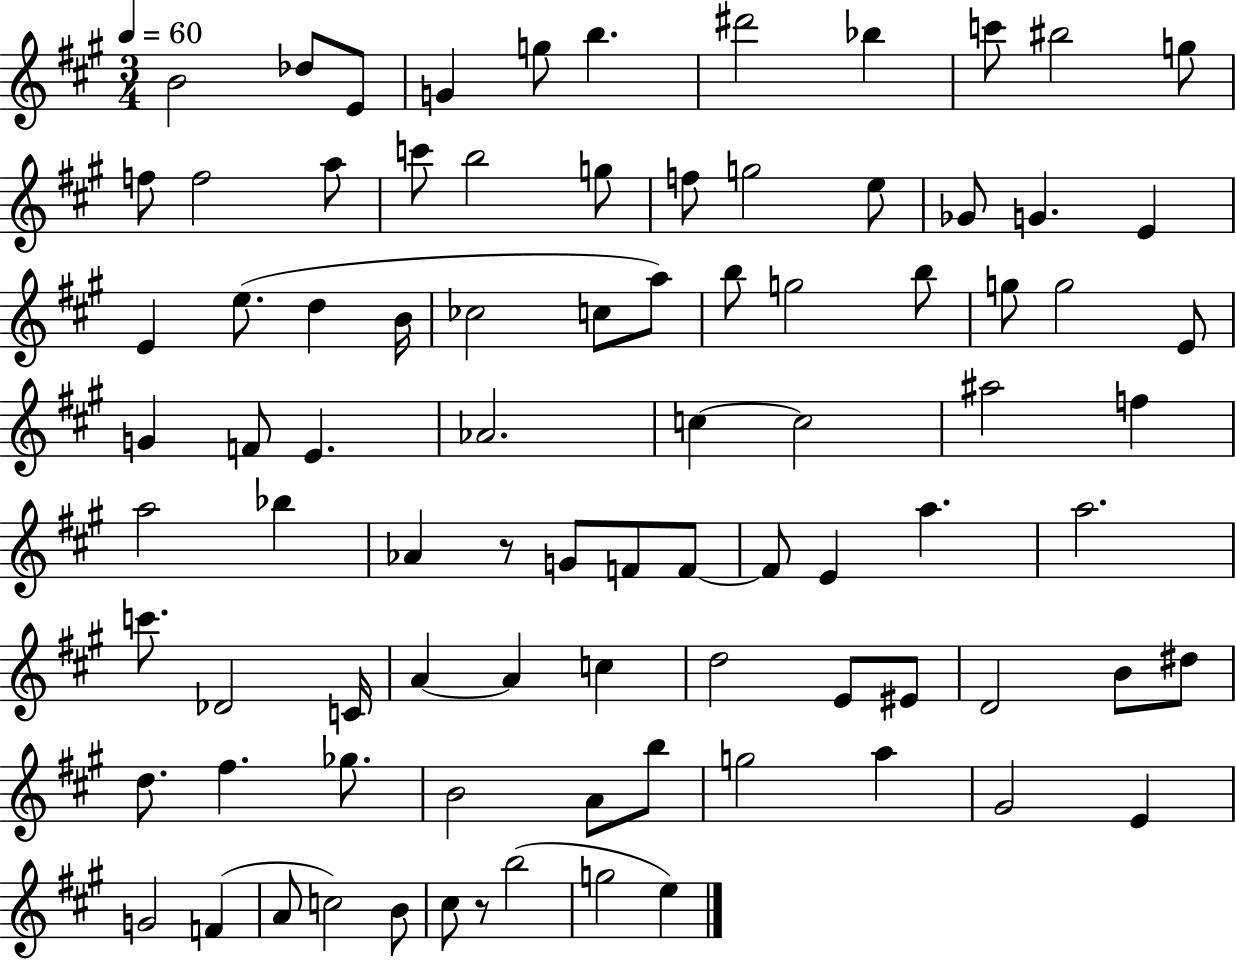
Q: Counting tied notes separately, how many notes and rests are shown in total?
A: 87